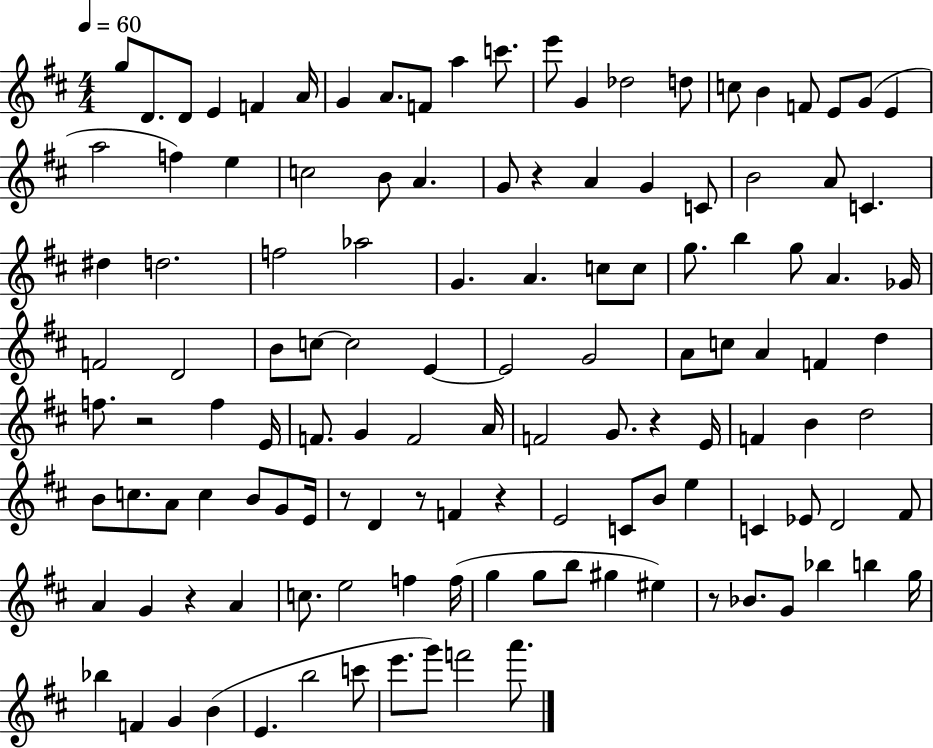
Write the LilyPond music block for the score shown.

{
  \clef treble
  \numericTimeSignature
  \time 4/4
  \key d \major
  \tempo 4 = 60
  g''8 d'8. d'8 e'4 f'4 a'16 | g'4 a'8. f'8 a''4 c'''8. | e'''8 g'4 des''2 d''8 | c''8 b'4 f'8 e'8 g'8( e'4 | \break a''2 f''4) e''4 | c''2 b'8 a'4. | g'8 r4 a'4 g'4 c'8 | b'2 a'8 c'4. | \break dis''4 d''2. | f''2 aes''2 | g'4. a'4. c''8 c''8 | g''8. b''4 g''8 a'4. ges'16 | \break f'2 d'2 | b'8 c''8~ c''2 e'4~ | e'2 g'2 | a'8 c''8 a'4 f'4 d''4 | \break f''8. r2 f''4 e'16 | f'8. g'4 f'2 a'16 | f'2 g'8. r4 e'16 | f'4 b'4 d''2 | \break b'8 c''8. a'8 c''4 b'8 g'8 e'16 | r8 d'4 r8 f'4 r4 | e'2 c'8 b'8 e''4 | c'4 ees'8 d'2 fis'8 | \break a'4 g'4 r4 a'4 | c''8. e''2 f''4 f''16( | g''4 g''8 b''8 gis''4 eis''4) | r8 bes'8. g'8 bes''4 b''4 g''16 | \break bes''4 f'4 g'4 b'4( | e'4. b''2 c'''8 | e'''8. g'''8) f'''2 a'''8. | \bar "|."
}